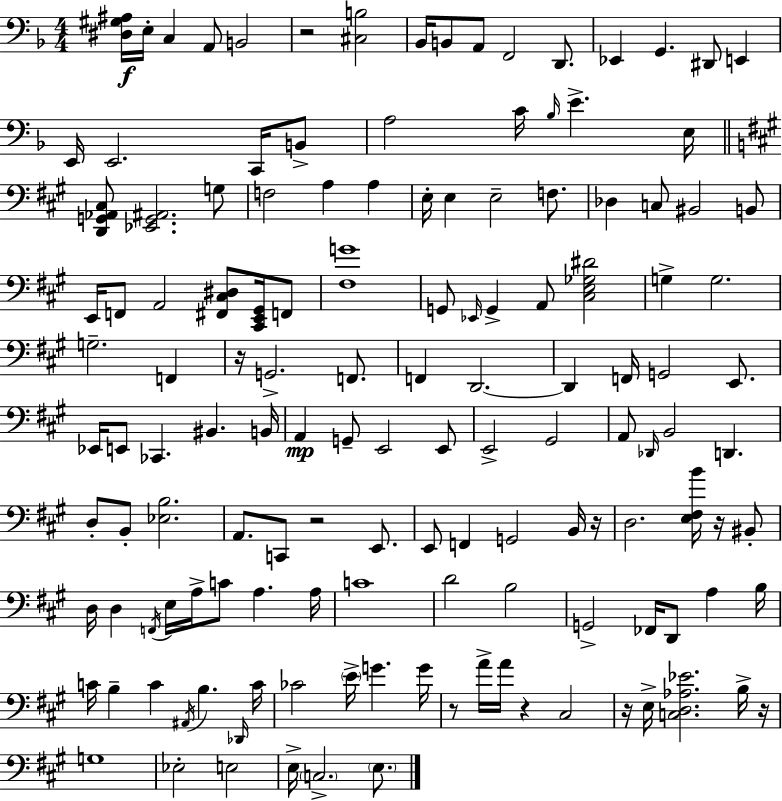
{
  \clef bass
  \numericTimeSignature
  \time 4/4
  \key d \minor
  <dis gis ais>16\f e16-. c4 a,8 b,2 | r2 <cis b>2 | bes,16 b,8 a,8 f,2 d,8. | ees,4 g,4. dis,8 e,4 | \break e,16 e,2. c,16 b,8-> | a2 c'16 \grace { bes16 } e'4.-> e16 | \bar "||" \break \key a \major <d, g, aes, cis>8 <ees, g, ais,>2. g8 | f2 a4 a4 | e16-. e4 e2-- f8. | des4 c8 bis,2 b,8 | \break e,16 f,8 a,2 <fis, cis dis>8 <cis, e, gis,>16 f,8 | <fis g'>1 | g,8 \grace { ees,16 } g,4-> a,8 <cis e ges dis'>2 | g4-> g2. | \break g2.-- f,4 | r16 g,2.-> f,8. | f,4 d,2.~ | d,4 f,16 g,2 e,8. | \break ees,16 e,8 ces,4. bis,4. b,16 | a,4\mp g,8-- e,2 e,8 | e,2-> gis,2 | a,8 \grace { des,16 } b,2 d,4. | \break d8-. b,8-. <ees b>2. | a,8. c,8 r2 e,8. | e,8 f,4 g,2 b,16 r16 | d2. <e fis b'>16 r16 bis,8-. | \break d16 d4 \acciaccatura { f,16 } e16 a16-> c'8 a4. a16 | c'1 | d'2 b2 | g,2-> fes,16 d,8 a4 b16 | \break c'16 b4-- c'4 \acciaccatura { ais,16 } b4. \grace { des,16 } c'16 | ces'2 \parenthesize e'16-> g'4. g'16 | r8 a'16-> a'16 r4 cis2 | r16 e16-> <c d aes ees'>2. b16-> r16 | \break g1 | ees2-. e2 | e16-> \parenthesize c2.-> \parenthesize e8. | \bar "|."
}